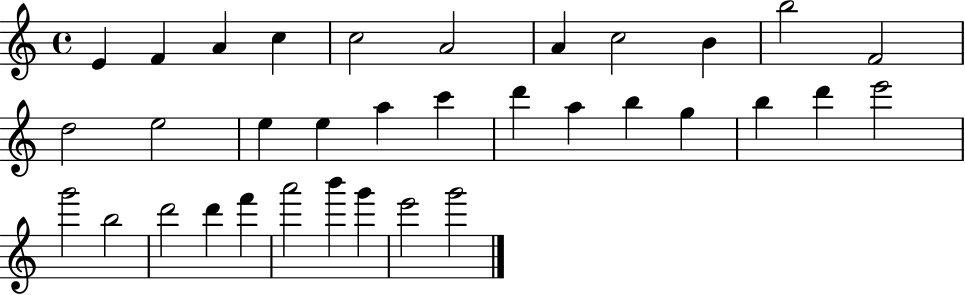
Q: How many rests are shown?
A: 0